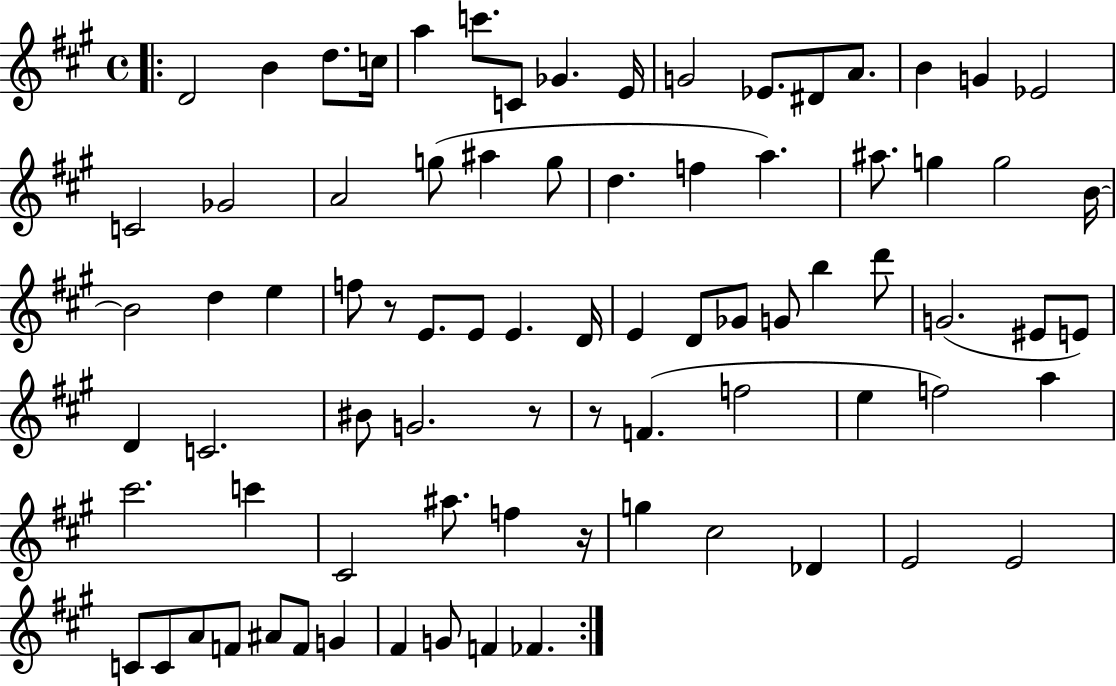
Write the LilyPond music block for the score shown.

{
  \clef treble
  \time 4/4
  \defaultTimeSignature
  \key a \major
  \repeat volta 2 { \bar ".|:" d'2 b'4 d''8. c''16 | a''4 c'''8. c'8 ges'4. e'16 | g'2 ees'8. dis'8 a'8. | b'4 g'4 ees'2 | \break c'2 ges'2 | a'2 g''8( ais''4 g''8 | d''4. f''4 a''4.) | ais''8. g''4 g''2 b'16~ | \break b'2 d''4 e''4 | f''8 r8 e'8. e'8 e'4. d'16 | e'4 d'8 ges'8 g'8 b''4 d'''8 | g'2.( eis'8 e'8) | \break d'4 c'2. | bis'8 g'2. r8 | r8 f'4.( f''2 | e''4 f''2) a''4 | \break cis'''2. c'''4 | cis'2 ais''8. f''4 r16 | g''4 cis''2 des'4 | e'2 e'2 | \break c'8 c'8 a'8 f'8 ais'8 f'8 g'4 | fis'4 g'8 f'4 fes'4. | }
}